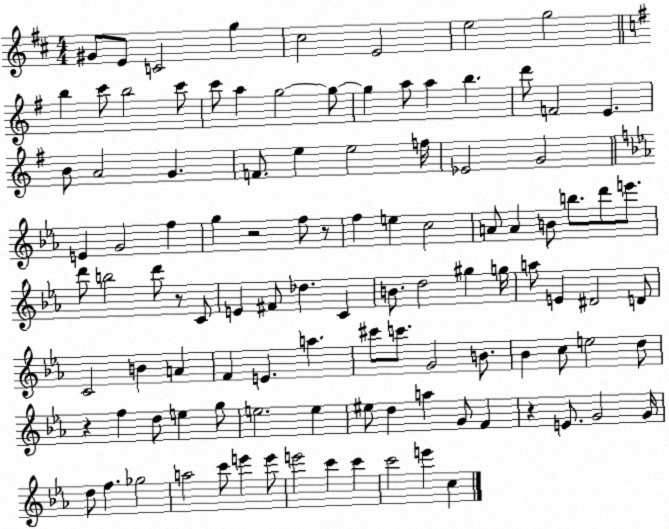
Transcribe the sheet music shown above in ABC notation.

X:1
T:
M:4/4
L:1/8
K:D
^G E =C4 =g2 | c4 E4 | e4 g4 ||
K:Em
b2 c' b4 c' | c' a2 g4- g- | g2 a a2 b3 | d' =F4 E3 |
B A4 G3 | =F3/2 e2 e4 =f/2 | _E4 G4 ||
K:Eb
=E2 G4 f2 | g2 z4 f z | f2 =e2 c4 | =A =A2 =B =b3/2 d' =e'3/2 |
d' =b4 d' z C | =E2 ^F _d3 C2 | =B3/2 d4 ^g2 =g/2 | =a =E2 ^D4 =D |
C4 =B2 =A2 | F2 =E3 =a3 | ^c' =c'3/2 G4 =B3/2 | B2 c =e4 d |
z2 f2 d =e2 g | =e6 =e2 | ^e d2 =a2 G F2 | z2 =E3/2 G4 G/2 |
d f3 _g4 | =a4 c' =e'2 =e' | =e'4 c'2 c'2 | c'4 =e'2 c2 |]